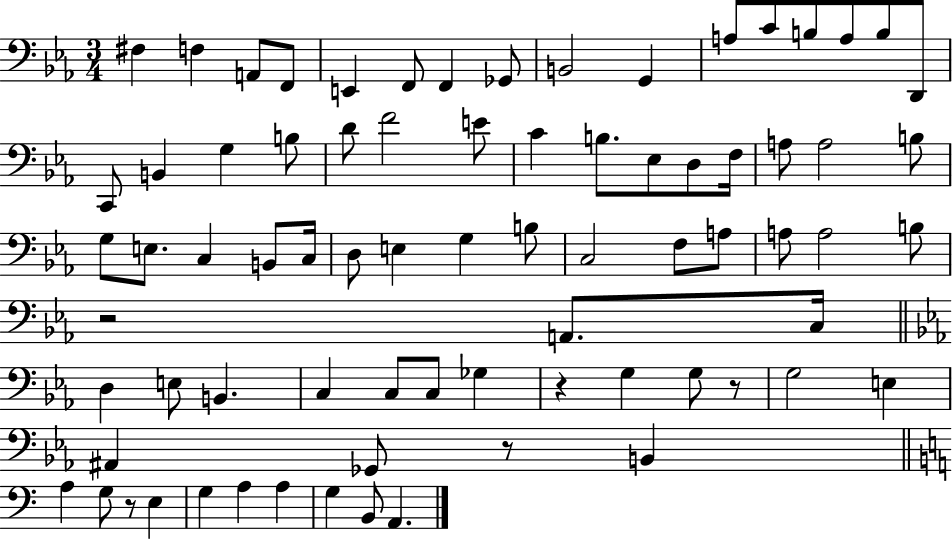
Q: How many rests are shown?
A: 5